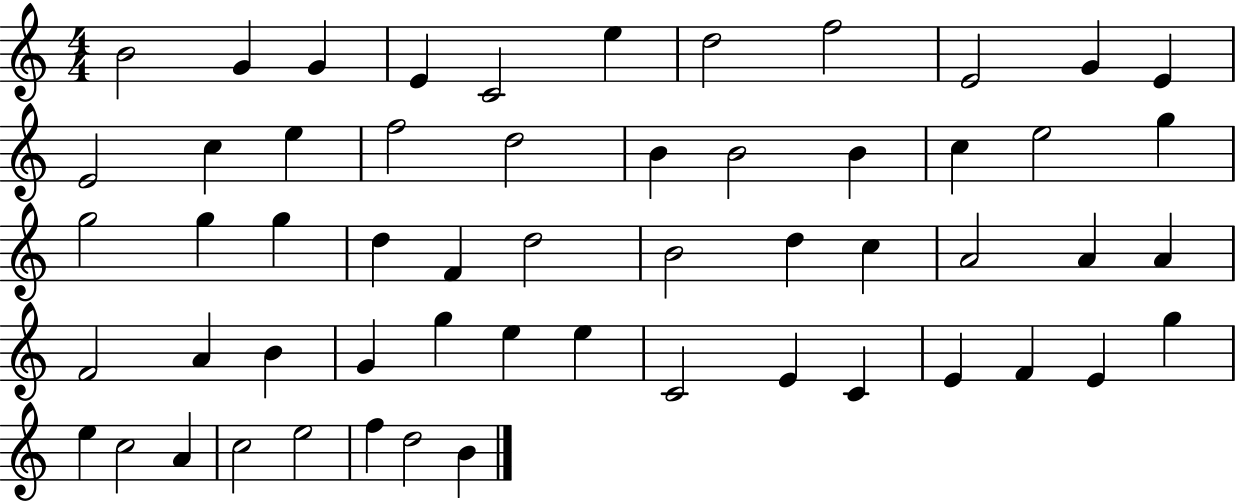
B4/h G4/q G4/q E4/q C4/h E5/q D5/h F5/h E4/h G4/q E4/q E4/h C5/q E5/q F5/h D5/h B4/q B4/h B4/q C5/q E5/h G5/q G5/h G5/q G5/q D5/q F4/q D5/h B4/h D5/q C5/q A4/h A4/q A4/q F4/h A4/q B4/q G4/q G5/q E5/q E5/q C4/h E4/q C4/q E4/q F4/q E4/q G5/q E5/q C5/h A4/q C5/h E5/h F5/q D5/h B4/q